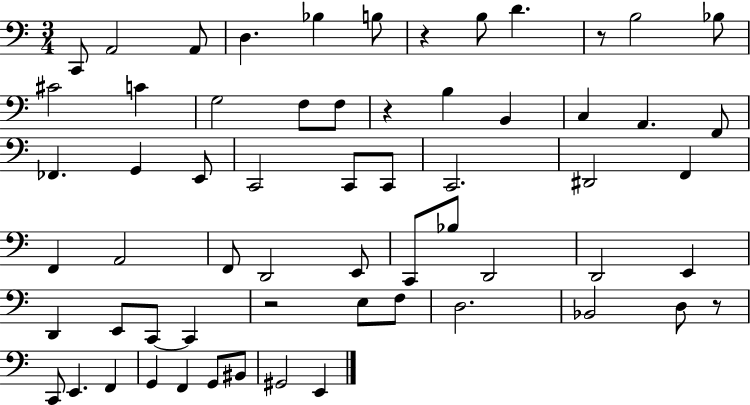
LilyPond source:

{
  \clef bass
  \numericTimeSignature
  \time 3/4
  \key c \major
  c,8 a,2 a,8 | d4. bes4 b8 | r4 b8 d'4. | r8 b2 bes8 | \break cis'2 c'4 | g2 f8 f8 | r4 b4 b,4 | c4 a,4. f,8 | \break fes,4. g,4 e,8 | c,2 c,8 c,8 | c,2. | dis,2 f,4 | \break f,4 a,2 | f,8 d,2 e,8 | c,8 bes8 d,2 | d,2 e,4 | \break d,4 e,8 c,8~ c,4 | r2 e8 f8 | d2. | bes,2 d8 r8 | \break c,8 e,4. f,4 | g,4 f,4 g,8 bis,8 | gis,2 e,4 | \bar "|."
}